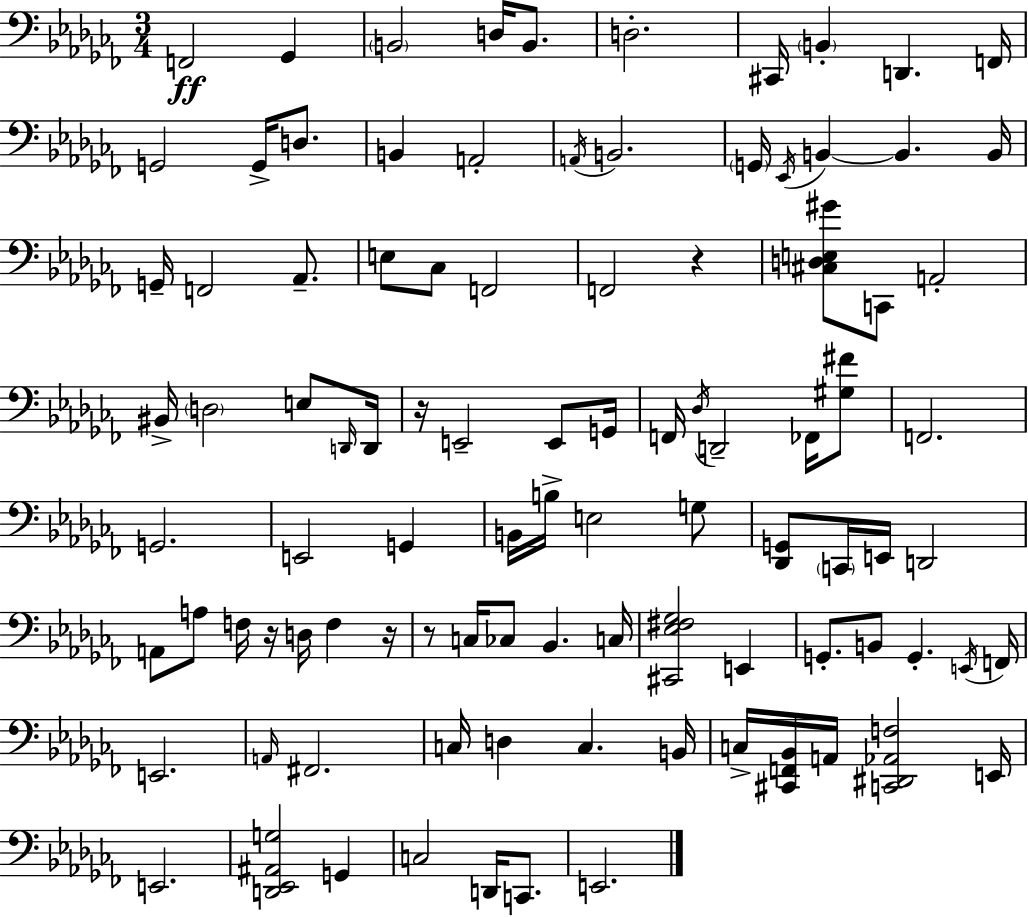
F2/h Gb2/q B2/h D3/s B2/e. D3/h. C#2/s B2/q D2/q. F2/s G2/h G2/s D3/e. B2/q A2/h {A2/s} B2/h. G2/s {Eb2/s} B2/q B2/q. B2/s G2/s F2/h Ab2/e. E3/e Cb3/e F2/h F2/h R/q [C#3,D3,E3,G#4]/e C2/e A2/h B#2/s D3/h E3/e {D2/s} D2/s R/s E2/h E2/e G2/s F2/s {Db3/s} D2/h Fb2/s [G#3,F#4]/e F2/h. G2/h. E2/h G2/q B2/s B3/s E3/h G3/e [Db2,G2]/e C2/s E2/s D2/h A2/e A3/e F3/s R/s D3/s F3/q R/s R/e C3/s Cb3/e Bb2/q. C3/s [C#2,Eb3,F#3,Gb3]/h E2/q G2/e. B2/e G2/q. {E2/s} F2/s E2/h. {A2/s} F#2/h. C3/s D3/q C3/q. B2/s C3/s [C#2,F2,Bb2]/s A2/s [C2,D#2,Ab2,F3]/h E2/s E2/h. [D2,Eb2,A#2,G3]/h G2/q C3/h D2/s C2/e. E2/h.